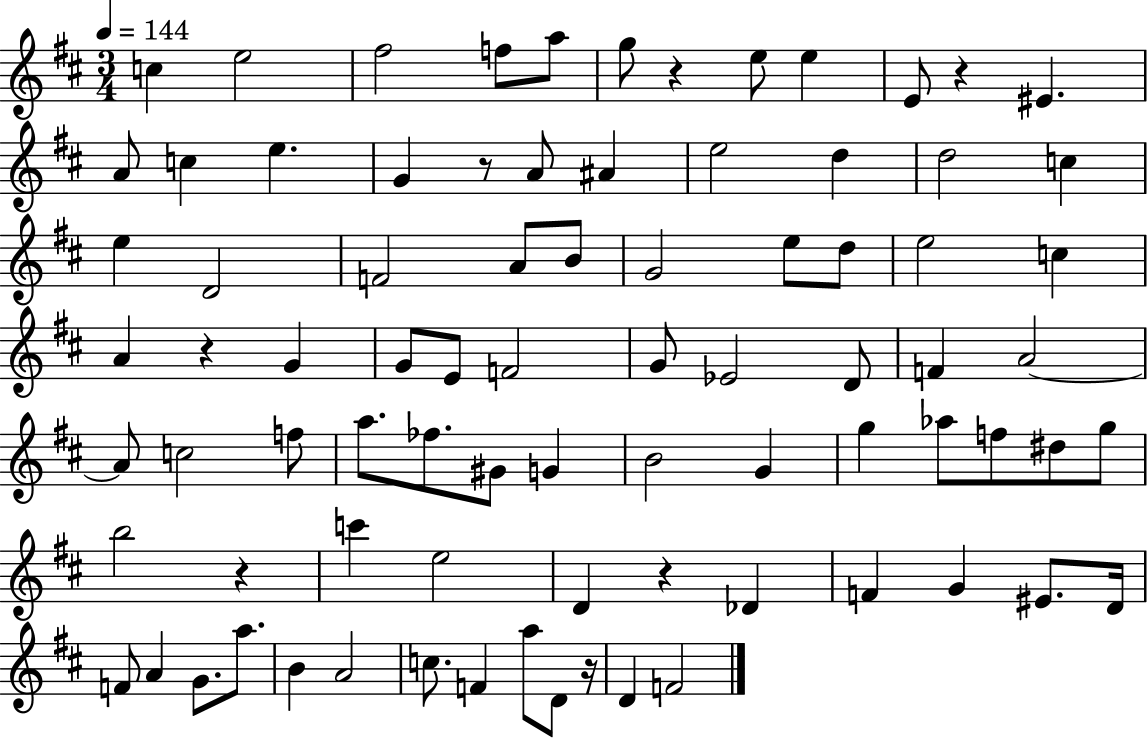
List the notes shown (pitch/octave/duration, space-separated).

C5/q E5/h F#5/h F5/e A5/e G5/e R/q E5/e E5/q E4/e R/q E#4/q. A4/e C5/q E5/q. G4/q R/e A4/e A#4/q E5/h D5/q D5/h C5/q E5/q D4/h F4/h A4/e B4/e G4/h E5/e D5/e E5/h C5/q A4/q R/q G4/q G4/e E4/e F4/h G4/e Eb4/h D4/e F4/q A4/h A4/e C5/h F5/e A5/e. Fb5/e. G#4/e G4/q B4/h G4/q G5/q Ab5/e F5/e D#5/e G5/e B5/h R/q C6/q E5/h D4/q R/q Db4/q F4/q G4/q E#4/e. D4/s F4/e A4/q G4/e. A5/e. B4/q A4/h C5/e. F4/q A5/e D4/e R/s D4/q F4/h